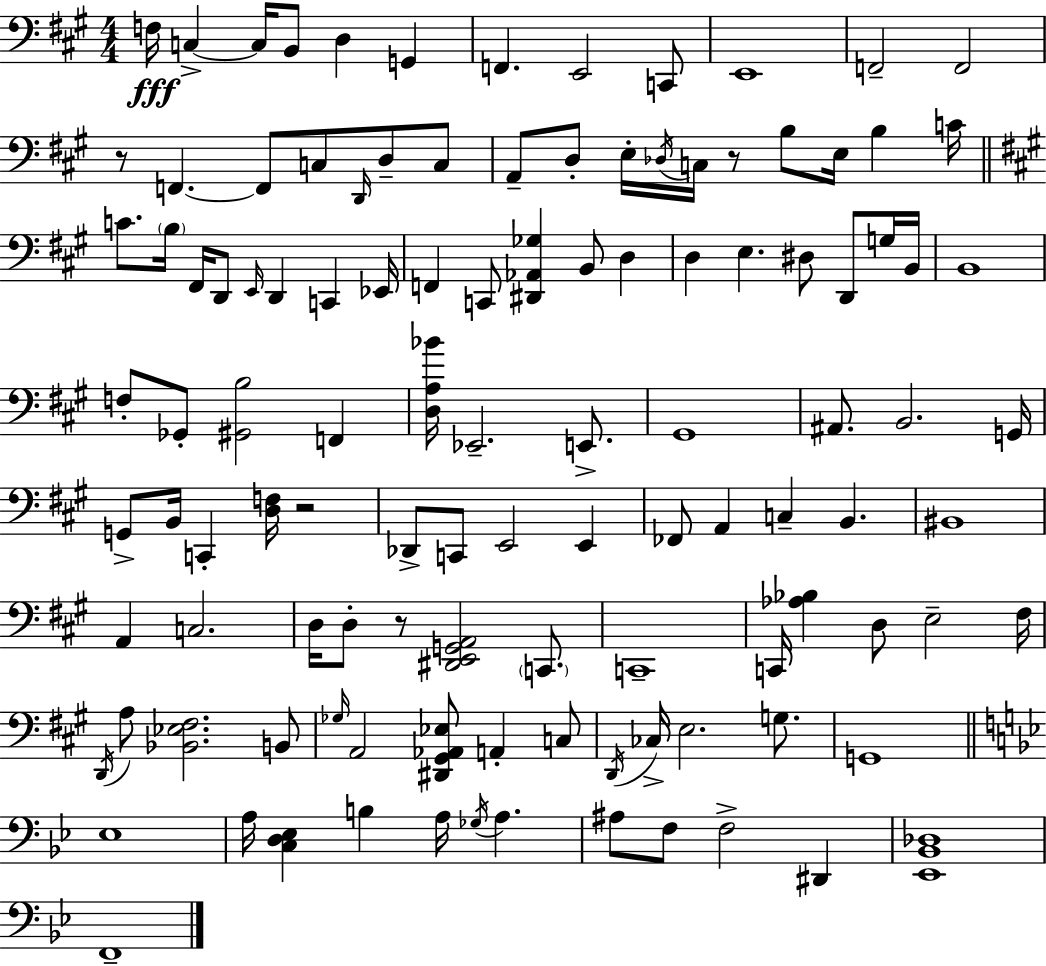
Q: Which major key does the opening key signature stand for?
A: A major